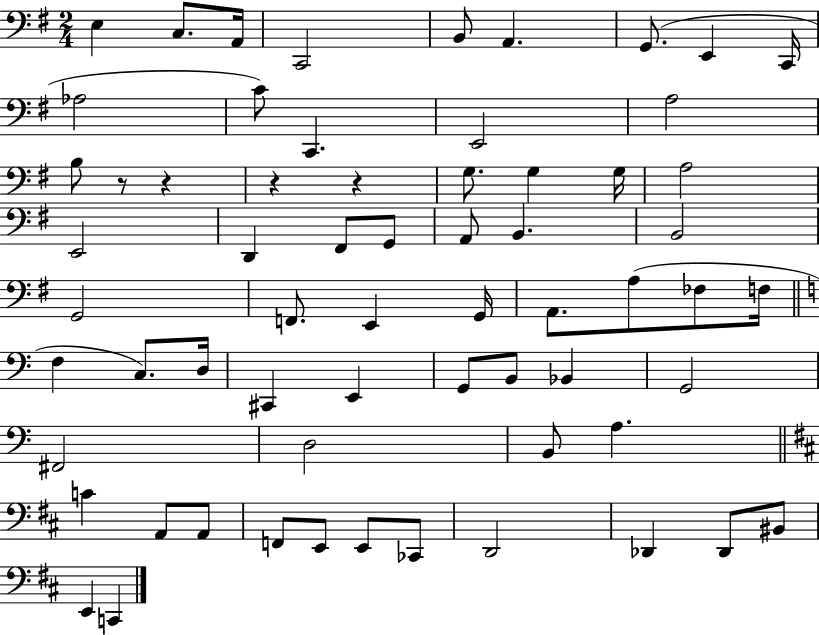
{
  \clef bass
  \numericTimeSignature
  \time 2/4
  \key g \major
  e4 c8. a,16 | c,2 | b,8 a,4. | g,8.( e,4 c,16 | \break aes2 | c'8) c,4. | e,2 | a2 | \break b8 r8 r4 | r4 r4 | g8. g4 g16 | a2 | \break e,2 | d,4 fis,8 g,8 | a,8 b,4. | b,2 | \break g,2 | f,8. e,4 g,16 | a,8. a8( fes8 f16 | \bar "||" \break \key c \major f4 c8.) d16 | cis,4 e,4 | g,8 b,8 bes,4 | g,2 | \break fis,2 | d2 | b,8 a4. | \bar "||" \break \key b \minor c'4 a,8 a,8 | f,8 e,8 e,8 ces,8 | d,2 | des,4 des,8 bis,8 | \break e,4 c,4 | \bar "|."
}